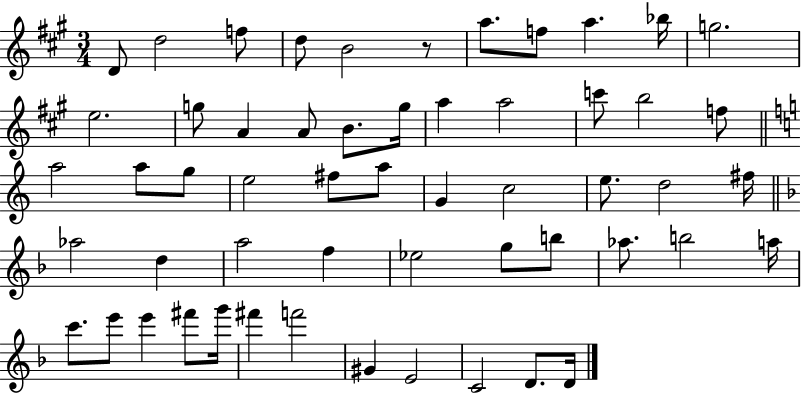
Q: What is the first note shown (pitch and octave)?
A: D4